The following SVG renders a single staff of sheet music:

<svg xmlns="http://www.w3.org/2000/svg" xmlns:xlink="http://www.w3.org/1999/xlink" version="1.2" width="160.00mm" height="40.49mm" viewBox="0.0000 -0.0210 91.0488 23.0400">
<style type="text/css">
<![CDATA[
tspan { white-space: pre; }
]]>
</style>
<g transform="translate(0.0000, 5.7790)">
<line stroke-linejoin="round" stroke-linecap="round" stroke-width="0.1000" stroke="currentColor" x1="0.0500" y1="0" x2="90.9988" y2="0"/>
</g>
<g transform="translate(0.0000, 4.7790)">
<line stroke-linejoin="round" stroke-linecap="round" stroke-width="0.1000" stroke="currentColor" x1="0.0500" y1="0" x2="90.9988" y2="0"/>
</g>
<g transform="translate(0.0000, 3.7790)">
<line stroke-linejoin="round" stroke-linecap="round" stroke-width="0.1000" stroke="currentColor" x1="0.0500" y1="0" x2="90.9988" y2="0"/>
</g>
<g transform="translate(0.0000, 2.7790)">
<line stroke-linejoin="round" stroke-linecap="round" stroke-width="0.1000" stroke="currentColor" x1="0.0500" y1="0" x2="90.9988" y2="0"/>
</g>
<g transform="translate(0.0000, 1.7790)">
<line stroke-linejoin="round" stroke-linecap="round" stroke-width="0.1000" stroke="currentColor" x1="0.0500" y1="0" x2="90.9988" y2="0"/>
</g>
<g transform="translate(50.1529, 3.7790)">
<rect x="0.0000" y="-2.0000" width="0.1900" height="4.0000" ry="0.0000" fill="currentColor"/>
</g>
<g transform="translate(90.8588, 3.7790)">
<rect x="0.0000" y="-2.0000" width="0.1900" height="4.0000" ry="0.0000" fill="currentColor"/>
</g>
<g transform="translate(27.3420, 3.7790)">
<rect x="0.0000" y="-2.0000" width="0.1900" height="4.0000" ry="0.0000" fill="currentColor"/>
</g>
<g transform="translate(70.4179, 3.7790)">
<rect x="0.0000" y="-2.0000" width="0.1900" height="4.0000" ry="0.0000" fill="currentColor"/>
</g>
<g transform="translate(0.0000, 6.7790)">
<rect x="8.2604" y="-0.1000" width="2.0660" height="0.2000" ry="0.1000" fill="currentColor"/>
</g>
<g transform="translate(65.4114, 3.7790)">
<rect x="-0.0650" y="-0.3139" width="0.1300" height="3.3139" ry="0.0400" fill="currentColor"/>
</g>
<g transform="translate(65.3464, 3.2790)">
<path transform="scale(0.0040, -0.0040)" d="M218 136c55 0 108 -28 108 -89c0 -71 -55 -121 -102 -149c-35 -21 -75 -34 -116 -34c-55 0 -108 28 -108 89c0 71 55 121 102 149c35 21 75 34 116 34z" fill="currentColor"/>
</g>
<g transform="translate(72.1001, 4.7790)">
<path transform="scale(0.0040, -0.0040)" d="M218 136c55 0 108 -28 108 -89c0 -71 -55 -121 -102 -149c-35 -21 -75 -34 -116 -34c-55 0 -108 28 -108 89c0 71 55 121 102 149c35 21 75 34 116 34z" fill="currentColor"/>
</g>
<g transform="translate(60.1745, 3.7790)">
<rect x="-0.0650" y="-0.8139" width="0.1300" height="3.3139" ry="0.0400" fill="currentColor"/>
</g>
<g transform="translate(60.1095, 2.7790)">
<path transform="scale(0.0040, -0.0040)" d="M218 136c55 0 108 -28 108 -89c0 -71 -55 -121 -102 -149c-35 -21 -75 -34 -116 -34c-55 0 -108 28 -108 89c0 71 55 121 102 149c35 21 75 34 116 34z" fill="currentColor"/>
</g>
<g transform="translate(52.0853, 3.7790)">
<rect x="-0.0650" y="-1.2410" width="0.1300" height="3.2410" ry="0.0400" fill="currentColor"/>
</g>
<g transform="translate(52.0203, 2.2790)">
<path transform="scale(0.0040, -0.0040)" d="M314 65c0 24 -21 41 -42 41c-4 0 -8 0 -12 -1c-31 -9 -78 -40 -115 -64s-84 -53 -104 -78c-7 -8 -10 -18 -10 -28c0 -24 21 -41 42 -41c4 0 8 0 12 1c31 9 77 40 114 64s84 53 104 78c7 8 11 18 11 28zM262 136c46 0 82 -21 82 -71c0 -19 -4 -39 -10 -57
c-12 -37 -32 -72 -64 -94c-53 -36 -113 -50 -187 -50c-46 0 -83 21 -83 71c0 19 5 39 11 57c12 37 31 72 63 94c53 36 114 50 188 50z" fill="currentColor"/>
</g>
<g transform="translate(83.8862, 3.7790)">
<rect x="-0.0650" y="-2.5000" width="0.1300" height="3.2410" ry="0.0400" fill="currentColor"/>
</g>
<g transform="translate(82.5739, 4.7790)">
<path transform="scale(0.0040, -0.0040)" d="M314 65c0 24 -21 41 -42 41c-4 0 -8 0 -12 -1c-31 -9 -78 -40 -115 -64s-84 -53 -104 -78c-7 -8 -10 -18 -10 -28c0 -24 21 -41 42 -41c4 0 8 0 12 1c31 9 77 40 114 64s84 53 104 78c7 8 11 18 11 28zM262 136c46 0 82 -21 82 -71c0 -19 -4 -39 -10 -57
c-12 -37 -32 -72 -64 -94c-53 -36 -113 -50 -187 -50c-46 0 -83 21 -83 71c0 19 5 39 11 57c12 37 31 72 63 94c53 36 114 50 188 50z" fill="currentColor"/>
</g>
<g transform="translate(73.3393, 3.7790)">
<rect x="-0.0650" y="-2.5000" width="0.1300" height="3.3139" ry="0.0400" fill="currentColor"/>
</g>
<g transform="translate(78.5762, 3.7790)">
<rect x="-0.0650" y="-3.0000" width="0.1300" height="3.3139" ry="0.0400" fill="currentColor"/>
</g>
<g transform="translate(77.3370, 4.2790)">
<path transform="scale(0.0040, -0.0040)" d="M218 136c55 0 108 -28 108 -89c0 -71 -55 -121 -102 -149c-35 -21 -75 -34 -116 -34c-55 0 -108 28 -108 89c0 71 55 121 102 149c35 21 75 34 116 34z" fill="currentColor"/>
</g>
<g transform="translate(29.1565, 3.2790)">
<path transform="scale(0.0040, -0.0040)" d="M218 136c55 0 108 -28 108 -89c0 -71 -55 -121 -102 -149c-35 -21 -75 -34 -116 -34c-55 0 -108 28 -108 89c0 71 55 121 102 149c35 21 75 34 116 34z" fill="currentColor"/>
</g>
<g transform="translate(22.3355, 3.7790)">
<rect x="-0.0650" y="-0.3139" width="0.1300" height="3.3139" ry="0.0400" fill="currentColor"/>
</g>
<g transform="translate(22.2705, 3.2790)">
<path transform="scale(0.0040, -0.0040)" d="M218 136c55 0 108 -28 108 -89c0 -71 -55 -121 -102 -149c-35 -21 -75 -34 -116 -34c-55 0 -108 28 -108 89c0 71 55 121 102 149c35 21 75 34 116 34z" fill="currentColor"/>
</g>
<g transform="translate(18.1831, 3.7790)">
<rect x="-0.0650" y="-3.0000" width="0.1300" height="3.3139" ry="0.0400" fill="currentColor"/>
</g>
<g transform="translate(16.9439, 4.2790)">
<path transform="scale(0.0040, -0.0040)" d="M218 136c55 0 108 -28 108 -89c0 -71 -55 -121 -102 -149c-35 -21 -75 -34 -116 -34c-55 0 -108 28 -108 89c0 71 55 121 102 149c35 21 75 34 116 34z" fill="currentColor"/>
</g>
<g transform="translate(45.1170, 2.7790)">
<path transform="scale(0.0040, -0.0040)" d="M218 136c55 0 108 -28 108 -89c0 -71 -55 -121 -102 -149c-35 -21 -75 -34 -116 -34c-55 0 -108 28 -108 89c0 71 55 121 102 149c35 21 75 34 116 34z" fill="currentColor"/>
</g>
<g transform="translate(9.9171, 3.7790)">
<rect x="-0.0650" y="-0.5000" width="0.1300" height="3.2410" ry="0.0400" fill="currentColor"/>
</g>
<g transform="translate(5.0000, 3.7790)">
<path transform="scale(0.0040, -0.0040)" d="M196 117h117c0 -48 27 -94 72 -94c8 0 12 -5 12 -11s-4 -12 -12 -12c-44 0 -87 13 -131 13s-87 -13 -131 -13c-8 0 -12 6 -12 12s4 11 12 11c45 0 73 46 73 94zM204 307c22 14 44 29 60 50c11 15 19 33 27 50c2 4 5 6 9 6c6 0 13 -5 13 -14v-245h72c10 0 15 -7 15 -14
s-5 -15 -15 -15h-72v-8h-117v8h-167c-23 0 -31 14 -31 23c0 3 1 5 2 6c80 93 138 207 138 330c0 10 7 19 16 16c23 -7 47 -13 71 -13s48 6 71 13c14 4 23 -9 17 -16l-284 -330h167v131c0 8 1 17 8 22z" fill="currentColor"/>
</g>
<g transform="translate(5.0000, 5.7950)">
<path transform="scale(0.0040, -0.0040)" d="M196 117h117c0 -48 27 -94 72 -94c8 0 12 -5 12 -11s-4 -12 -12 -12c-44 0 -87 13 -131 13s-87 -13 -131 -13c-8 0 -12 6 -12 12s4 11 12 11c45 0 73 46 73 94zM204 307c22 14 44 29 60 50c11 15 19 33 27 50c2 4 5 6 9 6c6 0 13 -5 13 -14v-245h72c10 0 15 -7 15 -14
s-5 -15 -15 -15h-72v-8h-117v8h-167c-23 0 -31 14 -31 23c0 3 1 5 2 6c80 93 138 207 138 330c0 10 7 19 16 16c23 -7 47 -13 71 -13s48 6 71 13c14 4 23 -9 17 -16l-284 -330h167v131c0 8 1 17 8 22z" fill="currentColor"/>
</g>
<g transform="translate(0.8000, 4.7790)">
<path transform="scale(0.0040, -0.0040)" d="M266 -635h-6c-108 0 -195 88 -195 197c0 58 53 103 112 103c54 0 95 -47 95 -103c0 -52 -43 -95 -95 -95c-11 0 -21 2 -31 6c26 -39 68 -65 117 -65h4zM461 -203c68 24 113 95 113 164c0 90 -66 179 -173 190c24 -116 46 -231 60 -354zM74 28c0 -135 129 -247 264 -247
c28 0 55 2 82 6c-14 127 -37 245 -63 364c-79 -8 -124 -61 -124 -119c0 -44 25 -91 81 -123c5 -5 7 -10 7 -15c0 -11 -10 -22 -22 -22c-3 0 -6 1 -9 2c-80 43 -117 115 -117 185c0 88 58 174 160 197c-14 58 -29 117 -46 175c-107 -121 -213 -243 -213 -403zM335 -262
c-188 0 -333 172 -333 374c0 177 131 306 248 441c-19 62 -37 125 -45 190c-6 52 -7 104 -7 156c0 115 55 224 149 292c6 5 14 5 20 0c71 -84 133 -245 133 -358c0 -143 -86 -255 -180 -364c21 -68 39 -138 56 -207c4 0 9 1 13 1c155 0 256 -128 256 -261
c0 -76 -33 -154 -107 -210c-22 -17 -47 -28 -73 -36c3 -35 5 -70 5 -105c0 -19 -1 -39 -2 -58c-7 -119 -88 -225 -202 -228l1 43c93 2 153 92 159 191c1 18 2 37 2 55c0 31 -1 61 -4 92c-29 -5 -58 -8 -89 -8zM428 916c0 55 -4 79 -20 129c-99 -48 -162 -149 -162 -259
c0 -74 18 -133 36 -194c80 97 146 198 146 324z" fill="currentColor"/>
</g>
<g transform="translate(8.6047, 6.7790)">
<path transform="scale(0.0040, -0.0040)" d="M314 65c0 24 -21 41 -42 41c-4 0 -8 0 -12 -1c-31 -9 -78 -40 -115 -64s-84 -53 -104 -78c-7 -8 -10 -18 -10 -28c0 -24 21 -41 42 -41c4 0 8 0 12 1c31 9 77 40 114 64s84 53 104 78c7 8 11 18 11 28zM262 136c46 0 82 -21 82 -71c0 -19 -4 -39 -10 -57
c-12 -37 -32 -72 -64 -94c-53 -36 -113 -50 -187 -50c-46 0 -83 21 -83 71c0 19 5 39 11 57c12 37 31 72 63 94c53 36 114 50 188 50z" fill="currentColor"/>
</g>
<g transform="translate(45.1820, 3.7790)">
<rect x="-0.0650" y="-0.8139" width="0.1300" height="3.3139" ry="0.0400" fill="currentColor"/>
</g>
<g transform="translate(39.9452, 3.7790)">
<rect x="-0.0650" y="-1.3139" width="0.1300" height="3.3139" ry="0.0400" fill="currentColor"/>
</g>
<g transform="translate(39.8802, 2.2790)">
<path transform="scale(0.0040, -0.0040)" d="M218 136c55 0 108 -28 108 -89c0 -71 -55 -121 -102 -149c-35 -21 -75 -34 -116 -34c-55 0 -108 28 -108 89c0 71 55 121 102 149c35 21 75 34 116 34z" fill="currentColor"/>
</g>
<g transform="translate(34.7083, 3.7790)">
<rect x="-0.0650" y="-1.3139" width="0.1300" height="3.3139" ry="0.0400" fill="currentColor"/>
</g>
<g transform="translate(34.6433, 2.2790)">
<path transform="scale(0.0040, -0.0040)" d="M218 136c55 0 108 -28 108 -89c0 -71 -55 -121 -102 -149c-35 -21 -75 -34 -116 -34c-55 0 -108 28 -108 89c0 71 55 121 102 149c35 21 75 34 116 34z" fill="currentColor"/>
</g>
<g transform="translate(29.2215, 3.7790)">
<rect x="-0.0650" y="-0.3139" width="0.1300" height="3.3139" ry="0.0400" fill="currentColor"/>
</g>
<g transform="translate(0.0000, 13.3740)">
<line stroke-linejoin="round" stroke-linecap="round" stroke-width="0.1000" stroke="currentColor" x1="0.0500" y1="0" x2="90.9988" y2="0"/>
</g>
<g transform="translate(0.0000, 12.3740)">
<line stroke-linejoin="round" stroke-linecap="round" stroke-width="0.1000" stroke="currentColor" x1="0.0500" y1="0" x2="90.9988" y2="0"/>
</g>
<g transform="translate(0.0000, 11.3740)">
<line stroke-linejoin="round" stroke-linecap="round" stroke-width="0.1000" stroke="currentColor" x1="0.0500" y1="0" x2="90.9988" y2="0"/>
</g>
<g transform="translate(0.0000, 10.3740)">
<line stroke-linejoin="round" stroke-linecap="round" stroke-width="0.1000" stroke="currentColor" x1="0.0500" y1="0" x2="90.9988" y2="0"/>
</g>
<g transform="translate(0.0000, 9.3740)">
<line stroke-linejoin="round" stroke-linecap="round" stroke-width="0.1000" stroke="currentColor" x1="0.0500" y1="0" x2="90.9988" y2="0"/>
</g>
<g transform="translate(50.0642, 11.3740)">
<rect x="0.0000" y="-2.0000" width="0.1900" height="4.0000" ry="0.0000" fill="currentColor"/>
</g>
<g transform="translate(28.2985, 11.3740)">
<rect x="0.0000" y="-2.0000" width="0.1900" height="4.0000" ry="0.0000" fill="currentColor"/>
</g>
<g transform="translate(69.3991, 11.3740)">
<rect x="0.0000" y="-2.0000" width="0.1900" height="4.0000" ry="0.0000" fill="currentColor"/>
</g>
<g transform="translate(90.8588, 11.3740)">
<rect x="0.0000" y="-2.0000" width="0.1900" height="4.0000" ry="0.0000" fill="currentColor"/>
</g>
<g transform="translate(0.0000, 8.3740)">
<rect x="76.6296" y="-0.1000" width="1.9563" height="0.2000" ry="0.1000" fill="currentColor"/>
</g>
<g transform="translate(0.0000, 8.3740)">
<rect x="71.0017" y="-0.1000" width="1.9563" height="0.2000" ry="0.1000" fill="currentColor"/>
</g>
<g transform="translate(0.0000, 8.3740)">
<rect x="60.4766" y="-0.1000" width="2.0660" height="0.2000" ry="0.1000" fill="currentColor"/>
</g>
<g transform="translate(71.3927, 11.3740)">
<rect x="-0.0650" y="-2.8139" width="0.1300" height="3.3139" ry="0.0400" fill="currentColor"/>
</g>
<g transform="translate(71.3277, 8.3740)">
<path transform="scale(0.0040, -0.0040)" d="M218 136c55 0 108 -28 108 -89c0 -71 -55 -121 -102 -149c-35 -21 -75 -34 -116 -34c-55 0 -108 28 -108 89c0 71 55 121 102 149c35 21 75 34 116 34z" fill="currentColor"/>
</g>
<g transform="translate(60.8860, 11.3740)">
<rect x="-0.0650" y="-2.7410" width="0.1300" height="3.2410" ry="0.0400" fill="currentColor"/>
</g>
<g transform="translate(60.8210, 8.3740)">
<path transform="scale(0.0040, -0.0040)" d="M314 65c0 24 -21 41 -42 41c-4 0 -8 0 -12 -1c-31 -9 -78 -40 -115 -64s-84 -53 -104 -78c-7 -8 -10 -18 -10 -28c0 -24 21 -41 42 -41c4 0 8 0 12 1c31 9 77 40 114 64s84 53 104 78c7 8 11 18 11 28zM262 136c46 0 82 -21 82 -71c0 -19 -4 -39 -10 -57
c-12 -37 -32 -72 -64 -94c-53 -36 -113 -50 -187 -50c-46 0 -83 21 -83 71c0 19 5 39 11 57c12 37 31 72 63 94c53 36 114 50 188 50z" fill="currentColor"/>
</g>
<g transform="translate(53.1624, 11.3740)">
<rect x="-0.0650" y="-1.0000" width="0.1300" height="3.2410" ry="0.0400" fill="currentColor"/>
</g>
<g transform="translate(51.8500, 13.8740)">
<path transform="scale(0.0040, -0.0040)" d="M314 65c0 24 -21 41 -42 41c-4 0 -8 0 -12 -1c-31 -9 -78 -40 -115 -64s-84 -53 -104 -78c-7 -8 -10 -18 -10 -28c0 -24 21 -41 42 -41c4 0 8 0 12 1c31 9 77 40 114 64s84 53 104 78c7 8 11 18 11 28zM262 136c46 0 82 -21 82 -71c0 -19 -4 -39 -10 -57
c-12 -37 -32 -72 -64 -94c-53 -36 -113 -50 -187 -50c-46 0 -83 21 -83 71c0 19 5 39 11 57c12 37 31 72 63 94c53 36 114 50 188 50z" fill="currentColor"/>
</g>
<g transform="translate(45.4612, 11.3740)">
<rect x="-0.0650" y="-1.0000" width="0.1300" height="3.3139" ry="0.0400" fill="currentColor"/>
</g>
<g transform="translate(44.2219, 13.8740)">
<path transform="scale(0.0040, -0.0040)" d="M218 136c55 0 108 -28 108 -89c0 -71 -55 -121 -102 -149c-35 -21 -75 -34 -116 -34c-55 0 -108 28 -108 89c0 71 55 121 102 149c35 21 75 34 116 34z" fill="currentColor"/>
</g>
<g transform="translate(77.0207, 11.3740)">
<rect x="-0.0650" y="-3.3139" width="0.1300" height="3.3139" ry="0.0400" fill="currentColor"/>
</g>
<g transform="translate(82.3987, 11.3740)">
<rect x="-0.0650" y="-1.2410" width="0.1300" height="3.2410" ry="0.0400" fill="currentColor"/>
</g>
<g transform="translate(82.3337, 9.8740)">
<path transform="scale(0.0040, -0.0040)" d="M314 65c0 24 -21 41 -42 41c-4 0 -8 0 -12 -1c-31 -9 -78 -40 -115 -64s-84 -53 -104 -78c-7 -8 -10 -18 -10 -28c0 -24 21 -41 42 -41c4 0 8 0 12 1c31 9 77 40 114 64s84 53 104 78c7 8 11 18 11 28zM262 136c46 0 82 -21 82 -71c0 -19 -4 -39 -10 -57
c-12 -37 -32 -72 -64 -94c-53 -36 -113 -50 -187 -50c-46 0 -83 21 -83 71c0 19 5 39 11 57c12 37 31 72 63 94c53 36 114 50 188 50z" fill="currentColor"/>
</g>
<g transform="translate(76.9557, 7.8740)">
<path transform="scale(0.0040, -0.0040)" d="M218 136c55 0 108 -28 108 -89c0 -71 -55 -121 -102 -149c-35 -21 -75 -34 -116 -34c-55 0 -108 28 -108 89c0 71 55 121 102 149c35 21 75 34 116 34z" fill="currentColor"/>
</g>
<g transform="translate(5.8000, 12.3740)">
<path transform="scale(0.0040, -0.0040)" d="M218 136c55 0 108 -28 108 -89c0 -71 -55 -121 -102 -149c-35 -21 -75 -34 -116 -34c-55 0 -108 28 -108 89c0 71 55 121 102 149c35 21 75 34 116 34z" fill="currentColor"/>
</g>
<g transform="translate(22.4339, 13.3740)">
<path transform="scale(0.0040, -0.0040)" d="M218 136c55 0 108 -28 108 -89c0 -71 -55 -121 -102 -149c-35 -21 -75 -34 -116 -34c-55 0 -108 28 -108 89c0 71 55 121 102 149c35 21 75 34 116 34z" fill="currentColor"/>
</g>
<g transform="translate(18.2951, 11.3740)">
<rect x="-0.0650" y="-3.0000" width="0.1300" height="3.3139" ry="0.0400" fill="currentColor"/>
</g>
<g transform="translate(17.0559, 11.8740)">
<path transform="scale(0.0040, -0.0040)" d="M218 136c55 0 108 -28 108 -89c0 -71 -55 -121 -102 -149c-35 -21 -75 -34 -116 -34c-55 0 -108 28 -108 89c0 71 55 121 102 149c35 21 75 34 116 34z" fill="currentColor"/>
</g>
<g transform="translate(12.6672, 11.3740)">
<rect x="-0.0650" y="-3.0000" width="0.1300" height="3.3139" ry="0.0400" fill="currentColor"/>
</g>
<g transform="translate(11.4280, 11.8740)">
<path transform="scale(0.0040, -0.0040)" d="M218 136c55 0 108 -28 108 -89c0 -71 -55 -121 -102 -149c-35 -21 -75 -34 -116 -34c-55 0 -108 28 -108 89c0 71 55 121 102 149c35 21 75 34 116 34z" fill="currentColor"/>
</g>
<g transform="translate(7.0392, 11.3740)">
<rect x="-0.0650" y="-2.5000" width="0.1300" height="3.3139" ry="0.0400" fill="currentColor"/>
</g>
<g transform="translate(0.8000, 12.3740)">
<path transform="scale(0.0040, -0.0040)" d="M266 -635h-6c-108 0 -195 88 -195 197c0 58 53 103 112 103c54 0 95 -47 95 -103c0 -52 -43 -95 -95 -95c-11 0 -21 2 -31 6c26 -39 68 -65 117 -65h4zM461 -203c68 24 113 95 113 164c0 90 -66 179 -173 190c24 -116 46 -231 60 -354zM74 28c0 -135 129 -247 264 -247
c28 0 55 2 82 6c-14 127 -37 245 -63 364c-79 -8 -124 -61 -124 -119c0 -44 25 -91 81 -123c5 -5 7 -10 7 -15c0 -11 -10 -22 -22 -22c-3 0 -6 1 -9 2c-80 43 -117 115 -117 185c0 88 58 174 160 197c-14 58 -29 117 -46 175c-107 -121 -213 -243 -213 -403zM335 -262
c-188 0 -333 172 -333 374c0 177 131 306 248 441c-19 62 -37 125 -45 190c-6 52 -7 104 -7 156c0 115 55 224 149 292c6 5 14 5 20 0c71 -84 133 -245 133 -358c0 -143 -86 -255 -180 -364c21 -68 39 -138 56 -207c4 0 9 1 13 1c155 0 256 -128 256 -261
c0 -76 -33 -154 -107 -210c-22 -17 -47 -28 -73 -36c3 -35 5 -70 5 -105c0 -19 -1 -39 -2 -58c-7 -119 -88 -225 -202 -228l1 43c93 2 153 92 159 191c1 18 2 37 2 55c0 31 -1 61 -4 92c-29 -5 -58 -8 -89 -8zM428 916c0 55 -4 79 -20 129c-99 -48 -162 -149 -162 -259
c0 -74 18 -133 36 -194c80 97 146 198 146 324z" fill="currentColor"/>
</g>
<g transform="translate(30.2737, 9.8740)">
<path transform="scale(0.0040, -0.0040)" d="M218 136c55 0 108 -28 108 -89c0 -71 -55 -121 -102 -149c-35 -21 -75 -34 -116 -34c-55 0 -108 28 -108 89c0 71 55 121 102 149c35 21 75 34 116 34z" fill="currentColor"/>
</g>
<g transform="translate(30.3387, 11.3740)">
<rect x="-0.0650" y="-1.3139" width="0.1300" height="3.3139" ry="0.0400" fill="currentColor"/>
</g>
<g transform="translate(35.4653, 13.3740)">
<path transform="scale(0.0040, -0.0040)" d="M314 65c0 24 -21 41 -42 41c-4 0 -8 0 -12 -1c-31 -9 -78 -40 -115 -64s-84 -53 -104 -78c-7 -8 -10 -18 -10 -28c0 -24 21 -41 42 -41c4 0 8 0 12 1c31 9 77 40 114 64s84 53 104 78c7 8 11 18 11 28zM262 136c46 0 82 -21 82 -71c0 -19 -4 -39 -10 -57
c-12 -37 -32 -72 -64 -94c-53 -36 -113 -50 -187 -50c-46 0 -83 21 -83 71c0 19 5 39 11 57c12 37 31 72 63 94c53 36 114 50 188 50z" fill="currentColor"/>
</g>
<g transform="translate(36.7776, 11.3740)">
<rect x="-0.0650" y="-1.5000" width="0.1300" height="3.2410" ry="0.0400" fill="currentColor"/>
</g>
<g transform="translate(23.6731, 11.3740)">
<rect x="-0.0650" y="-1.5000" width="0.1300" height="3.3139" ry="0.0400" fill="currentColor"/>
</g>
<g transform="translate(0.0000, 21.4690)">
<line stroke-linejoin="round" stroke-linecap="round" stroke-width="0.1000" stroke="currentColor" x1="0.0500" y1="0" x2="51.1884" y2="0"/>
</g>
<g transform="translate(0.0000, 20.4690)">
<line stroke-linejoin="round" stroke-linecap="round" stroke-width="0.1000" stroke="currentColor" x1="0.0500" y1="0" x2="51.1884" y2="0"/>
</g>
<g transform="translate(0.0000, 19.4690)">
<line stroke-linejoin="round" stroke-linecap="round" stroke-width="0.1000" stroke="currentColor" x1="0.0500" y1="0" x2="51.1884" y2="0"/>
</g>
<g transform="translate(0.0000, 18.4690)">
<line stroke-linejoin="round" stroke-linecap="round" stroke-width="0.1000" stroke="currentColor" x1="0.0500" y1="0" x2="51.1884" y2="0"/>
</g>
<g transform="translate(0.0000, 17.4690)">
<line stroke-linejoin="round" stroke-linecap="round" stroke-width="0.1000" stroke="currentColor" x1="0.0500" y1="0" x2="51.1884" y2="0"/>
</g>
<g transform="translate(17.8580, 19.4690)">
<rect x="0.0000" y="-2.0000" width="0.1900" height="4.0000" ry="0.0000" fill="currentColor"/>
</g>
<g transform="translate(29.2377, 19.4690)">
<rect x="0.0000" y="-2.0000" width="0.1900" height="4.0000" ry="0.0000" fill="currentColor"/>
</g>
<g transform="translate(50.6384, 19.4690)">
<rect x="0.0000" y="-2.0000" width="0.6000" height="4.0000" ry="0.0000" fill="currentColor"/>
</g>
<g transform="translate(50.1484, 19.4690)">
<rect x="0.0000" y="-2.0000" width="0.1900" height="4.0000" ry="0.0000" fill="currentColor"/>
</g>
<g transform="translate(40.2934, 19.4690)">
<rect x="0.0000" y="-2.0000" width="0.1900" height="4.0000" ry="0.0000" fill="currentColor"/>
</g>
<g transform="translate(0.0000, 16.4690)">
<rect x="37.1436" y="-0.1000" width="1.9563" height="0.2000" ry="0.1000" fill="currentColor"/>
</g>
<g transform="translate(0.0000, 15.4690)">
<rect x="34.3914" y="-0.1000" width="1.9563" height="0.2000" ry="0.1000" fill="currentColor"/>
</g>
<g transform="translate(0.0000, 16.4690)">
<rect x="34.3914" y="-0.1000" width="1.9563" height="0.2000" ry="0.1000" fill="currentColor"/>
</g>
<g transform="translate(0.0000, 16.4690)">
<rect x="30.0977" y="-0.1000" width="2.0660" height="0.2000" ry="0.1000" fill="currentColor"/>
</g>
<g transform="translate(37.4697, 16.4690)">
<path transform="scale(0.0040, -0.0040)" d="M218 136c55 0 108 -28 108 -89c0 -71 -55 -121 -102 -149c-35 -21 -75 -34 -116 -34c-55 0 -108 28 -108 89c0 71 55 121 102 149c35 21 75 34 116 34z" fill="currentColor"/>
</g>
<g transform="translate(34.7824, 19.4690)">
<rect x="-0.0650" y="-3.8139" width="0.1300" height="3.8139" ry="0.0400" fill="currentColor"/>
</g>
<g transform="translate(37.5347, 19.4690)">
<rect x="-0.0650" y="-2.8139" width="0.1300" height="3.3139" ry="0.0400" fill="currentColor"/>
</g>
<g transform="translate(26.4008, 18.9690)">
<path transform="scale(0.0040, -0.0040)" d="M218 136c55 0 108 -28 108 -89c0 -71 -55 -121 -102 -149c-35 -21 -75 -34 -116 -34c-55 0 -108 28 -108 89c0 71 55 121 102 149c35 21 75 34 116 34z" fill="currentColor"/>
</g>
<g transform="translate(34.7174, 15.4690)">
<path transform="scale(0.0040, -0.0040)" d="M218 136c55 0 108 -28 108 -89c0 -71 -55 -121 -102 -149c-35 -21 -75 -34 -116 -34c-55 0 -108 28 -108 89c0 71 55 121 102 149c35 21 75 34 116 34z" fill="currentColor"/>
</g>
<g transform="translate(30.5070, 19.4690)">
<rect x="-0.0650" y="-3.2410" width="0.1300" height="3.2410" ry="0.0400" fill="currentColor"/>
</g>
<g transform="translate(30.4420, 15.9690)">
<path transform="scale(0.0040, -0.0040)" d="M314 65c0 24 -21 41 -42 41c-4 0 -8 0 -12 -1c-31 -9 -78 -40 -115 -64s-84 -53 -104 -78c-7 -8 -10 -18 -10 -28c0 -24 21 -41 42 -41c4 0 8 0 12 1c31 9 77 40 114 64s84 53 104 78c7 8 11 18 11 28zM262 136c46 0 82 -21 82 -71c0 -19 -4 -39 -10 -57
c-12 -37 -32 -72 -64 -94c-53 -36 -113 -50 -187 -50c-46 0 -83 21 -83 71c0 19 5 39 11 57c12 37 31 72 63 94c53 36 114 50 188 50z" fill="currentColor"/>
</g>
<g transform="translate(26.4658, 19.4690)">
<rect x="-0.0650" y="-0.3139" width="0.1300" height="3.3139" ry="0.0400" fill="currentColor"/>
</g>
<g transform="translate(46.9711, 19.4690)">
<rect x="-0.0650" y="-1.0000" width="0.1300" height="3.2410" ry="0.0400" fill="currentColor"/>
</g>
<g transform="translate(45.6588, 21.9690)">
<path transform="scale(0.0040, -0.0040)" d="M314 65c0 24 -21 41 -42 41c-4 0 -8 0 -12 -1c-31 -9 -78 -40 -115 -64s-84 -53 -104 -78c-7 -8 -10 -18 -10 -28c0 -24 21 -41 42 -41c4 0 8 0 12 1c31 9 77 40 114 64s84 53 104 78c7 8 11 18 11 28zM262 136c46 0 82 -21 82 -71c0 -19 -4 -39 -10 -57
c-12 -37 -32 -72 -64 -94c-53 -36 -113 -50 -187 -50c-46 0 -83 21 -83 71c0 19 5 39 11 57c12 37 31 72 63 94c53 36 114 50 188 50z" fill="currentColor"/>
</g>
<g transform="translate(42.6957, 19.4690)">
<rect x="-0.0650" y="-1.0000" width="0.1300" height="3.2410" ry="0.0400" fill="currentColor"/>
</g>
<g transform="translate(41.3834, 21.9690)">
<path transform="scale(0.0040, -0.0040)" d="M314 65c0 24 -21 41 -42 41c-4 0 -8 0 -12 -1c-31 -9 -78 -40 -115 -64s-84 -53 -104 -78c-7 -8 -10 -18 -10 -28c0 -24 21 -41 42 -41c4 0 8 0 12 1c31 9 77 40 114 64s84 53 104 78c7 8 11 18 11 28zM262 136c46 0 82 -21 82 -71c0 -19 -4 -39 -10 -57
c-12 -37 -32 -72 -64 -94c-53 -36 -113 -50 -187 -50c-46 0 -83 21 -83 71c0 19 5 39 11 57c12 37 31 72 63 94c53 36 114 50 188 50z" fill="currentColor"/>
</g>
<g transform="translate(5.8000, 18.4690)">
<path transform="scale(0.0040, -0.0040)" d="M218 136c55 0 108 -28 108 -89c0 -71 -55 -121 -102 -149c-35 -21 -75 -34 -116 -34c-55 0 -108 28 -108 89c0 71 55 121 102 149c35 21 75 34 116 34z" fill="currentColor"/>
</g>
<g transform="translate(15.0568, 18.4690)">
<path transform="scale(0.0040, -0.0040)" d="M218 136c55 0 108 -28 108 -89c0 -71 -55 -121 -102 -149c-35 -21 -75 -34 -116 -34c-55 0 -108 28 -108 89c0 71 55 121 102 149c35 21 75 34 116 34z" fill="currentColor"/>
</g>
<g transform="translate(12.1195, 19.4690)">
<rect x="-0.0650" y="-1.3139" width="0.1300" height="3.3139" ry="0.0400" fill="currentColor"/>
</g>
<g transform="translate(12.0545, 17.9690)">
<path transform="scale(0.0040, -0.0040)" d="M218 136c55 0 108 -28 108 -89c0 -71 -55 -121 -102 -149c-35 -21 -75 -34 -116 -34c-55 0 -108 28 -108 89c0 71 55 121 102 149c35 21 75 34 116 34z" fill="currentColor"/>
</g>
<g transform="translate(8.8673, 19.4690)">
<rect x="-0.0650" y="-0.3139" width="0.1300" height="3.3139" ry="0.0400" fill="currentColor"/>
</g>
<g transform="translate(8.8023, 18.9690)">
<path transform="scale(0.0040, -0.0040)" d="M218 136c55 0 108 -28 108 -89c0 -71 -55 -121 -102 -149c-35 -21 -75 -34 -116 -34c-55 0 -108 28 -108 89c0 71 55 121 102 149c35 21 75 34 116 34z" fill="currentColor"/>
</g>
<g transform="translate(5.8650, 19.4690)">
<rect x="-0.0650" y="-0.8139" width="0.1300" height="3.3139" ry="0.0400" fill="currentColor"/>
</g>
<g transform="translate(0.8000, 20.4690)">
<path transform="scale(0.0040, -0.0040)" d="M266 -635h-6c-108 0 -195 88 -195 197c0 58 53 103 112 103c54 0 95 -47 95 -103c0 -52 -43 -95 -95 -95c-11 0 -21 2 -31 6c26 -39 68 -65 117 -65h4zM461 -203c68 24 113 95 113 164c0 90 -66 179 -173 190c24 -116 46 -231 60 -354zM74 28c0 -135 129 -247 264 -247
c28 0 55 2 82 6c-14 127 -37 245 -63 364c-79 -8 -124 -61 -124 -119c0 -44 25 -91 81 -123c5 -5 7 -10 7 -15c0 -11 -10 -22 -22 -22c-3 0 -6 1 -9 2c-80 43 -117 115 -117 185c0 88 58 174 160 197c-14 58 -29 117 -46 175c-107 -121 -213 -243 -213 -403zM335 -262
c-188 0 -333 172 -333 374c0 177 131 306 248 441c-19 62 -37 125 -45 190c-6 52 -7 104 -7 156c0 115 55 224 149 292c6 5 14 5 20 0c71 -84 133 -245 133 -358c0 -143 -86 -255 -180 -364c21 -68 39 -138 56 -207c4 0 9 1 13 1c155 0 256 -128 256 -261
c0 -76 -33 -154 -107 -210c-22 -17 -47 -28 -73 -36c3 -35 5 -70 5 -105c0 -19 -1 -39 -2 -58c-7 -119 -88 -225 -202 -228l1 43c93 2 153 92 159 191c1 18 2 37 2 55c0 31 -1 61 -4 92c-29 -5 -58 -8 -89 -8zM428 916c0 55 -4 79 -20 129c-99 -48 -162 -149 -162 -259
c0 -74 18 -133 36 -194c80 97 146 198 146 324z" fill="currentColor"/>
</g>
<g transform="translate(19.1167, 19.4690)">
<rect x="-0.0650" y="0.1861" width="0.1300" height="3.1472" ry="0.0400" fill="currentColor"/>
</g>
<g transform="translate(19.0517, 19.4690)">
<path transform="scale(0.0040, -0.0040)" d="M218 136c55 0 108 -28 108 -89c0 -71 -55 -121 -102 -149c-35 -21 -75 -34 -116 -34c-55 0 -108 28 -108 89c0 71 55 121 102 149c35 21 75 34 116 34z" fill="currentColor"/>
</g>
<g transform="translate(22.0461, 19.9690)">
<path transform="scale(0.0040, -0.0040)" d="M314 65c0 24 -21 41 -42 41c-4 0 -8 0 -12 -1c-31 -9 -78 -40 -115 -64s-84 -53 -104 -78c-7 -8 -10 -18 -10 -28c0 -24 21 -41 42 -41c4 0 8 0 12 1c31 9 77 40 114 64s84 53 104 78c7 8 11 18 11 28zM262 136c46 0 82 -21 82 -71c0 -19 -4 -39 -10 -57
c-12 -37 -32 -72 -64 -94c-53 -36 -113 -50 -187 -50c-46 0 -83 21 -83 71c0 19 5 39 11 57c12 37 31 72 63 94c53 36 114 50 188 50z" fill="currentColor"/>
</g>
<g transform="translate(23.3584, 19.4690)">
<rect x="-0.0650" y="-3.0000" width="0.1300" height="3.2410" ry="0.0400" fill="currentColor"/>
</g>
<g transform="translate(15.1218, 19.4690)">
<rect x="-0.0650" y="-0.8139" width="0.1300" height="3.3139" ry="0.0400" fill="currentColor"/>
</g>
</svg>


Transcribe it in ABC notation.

X:1
T:
M:4/4
L:1/8
K:C
C4 A2 c2 | c2 e2 e2 d2 | e4 d2 c2 | G2 A2 G4 |
G2 A2 A2 E2 | e2 E4 D2 | D4 a4 | a2 b2 e4 |
d2 c2 e2 d2 | B2 A4 c2 | b4 c'2 a2 | D4 D4 |]